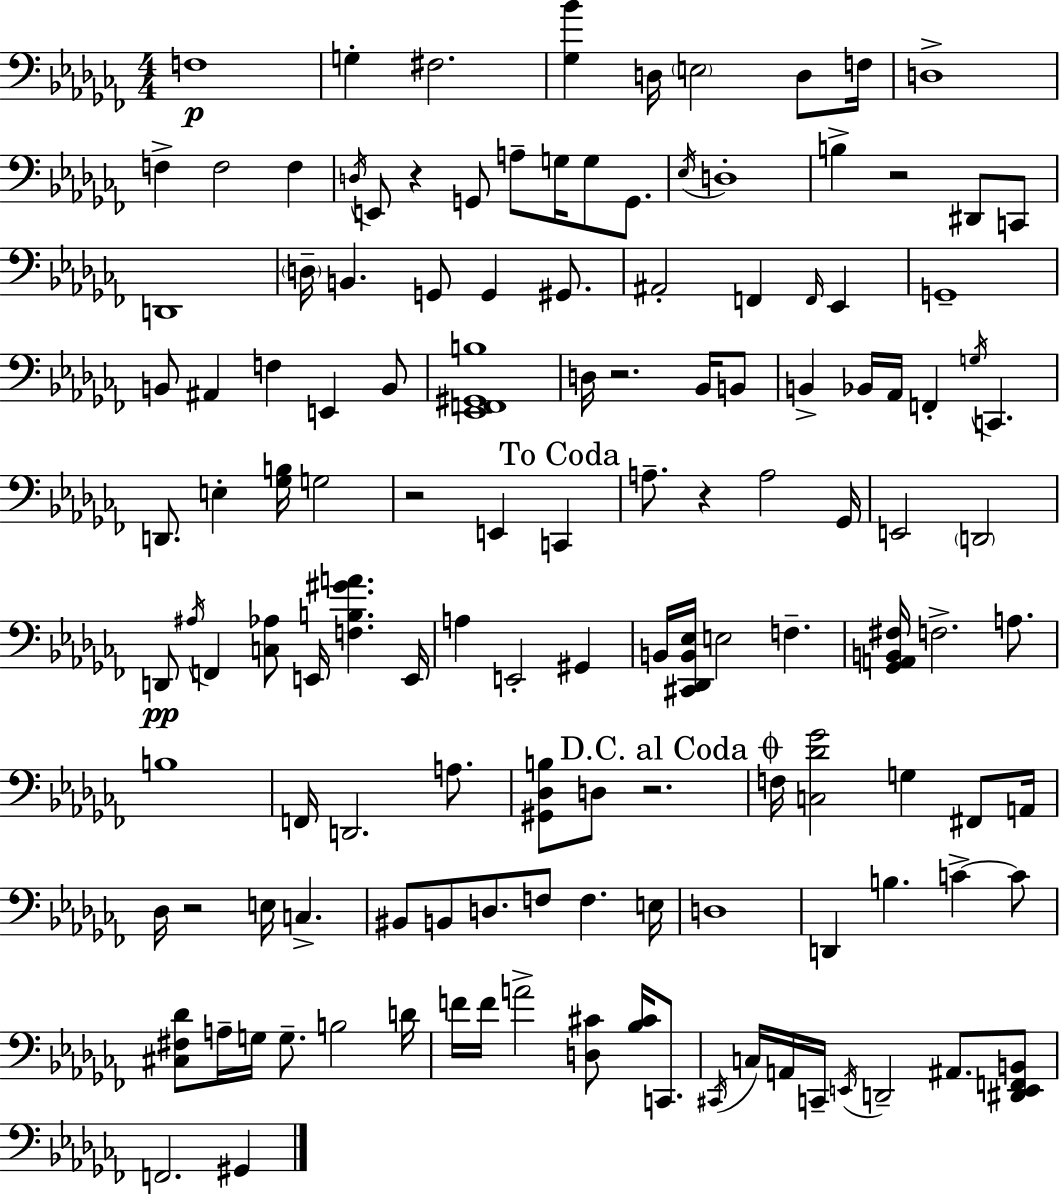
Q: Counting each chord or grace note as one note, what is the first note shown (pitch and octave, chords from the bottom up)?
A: F3